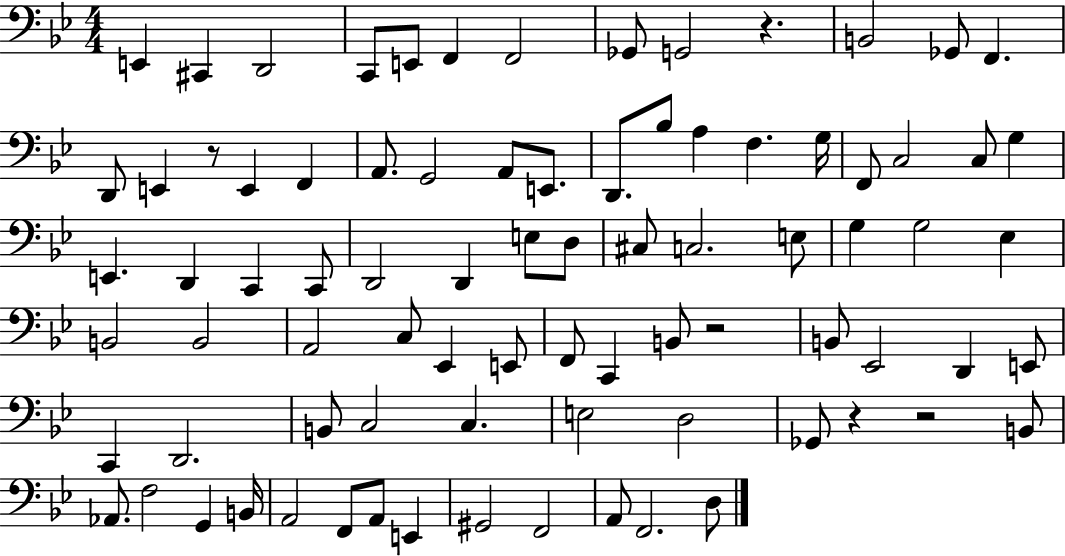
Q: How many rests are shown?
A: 5